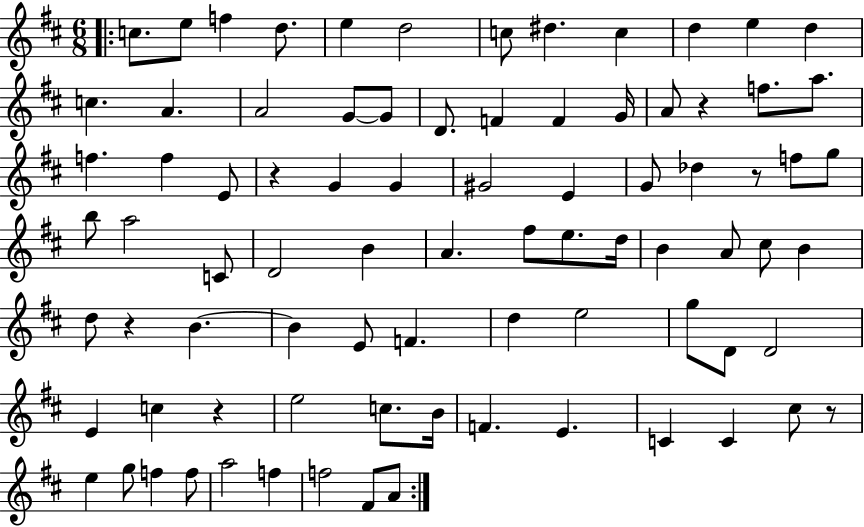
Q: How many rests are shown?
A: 6